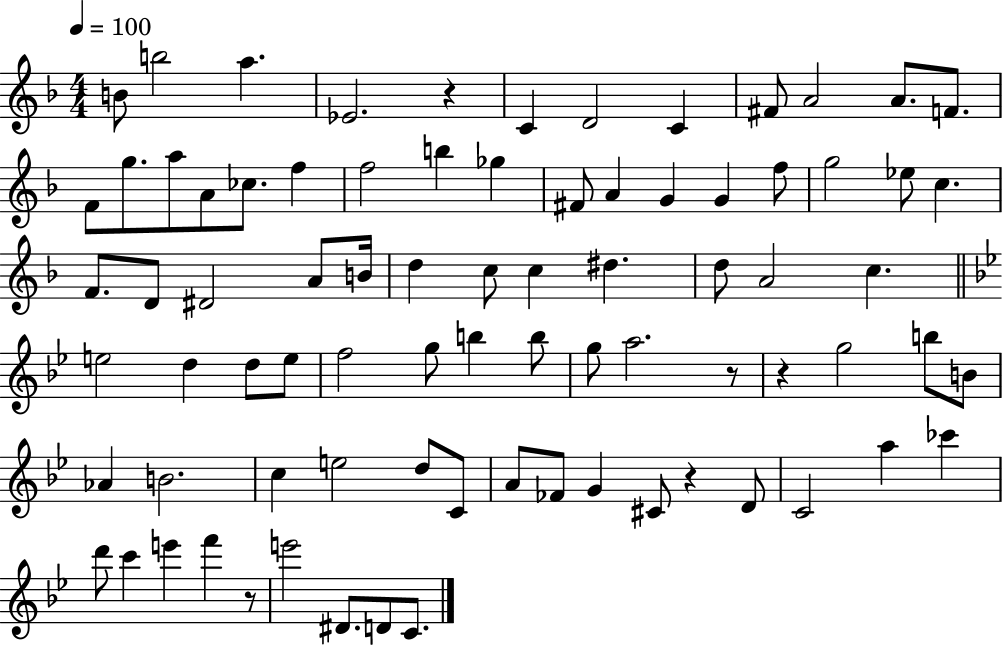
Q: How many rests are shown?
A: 5